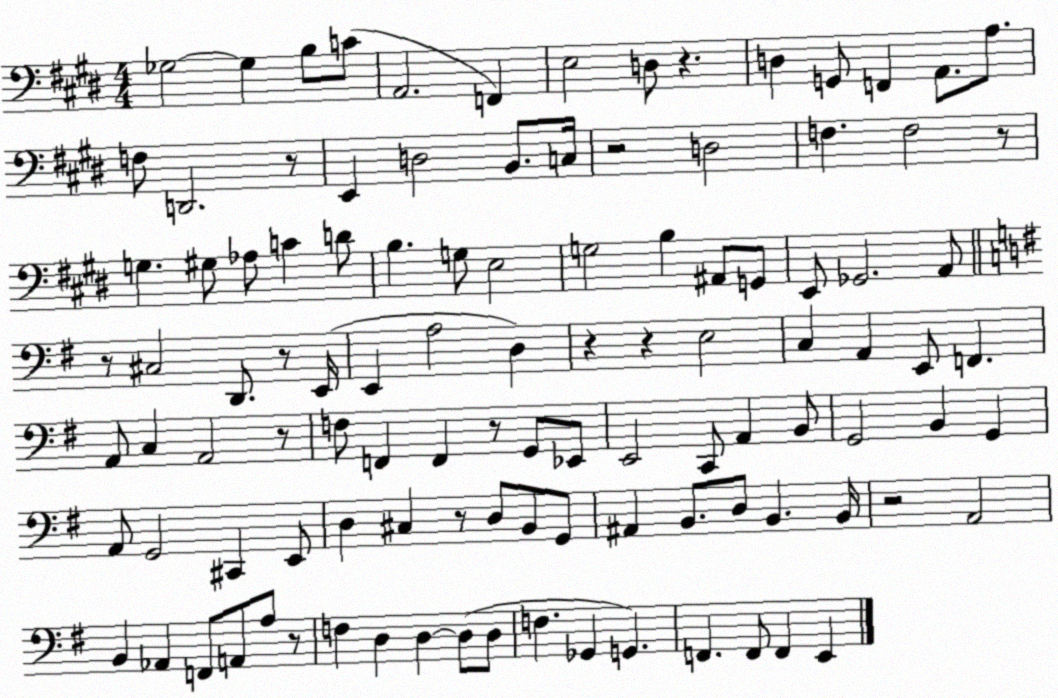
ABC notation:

X:1
T:
M:4/4
L:1/8
K:E clef=bass
_G,4- _G,2 B, (=C | A,,6 =F,,2) | E,4 =D, z3 | =D,2 =G,, =F,,2 A,,3/2 A,3/2 |
=F, =D,,6 z | E,,2 =D,4 B,,3/2 =C,/2 | z4 =D,4 | =F,3 =F,4 z |
=G,3 ^G, _A, =C2 =D | B,3 =G, E,4 | =G,4 B,2 ^A,, =G,, | E,, _G,,6 A,, ||
K:G clef=bass
z ^C,4 D,,3/2 z (E,,/2 | E,,2 A,4 D,2) | z2 z2 E,4 | C,2 A,,2 E,, =F,,3 |
A,, C,2 A,,4 z | =F, =F,,2 =F,,2 z G,, _E,, | E,,4 C,, A,,2 B,, | G,,4 B,,2 G,,2 |
A,, G,,4 ^C,,2 E,, | D,2 ^C,2 z D, B,, G,, | ^A,,2 B,,3/2 D, B,,3 B,,/2 | z4 A,,4 |
B,,2 _A,,2 =F,, =A,, =A, z | =F,2 D,2 D,2- (D, D, | =F,3 _G,,2 =G,,3) | =F,,3 =F,, =F,,2 E,,2 |]